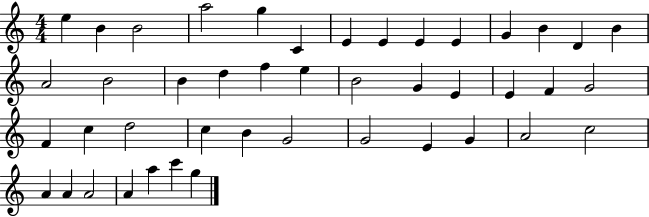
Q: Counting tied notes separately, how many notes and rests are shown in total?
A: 44